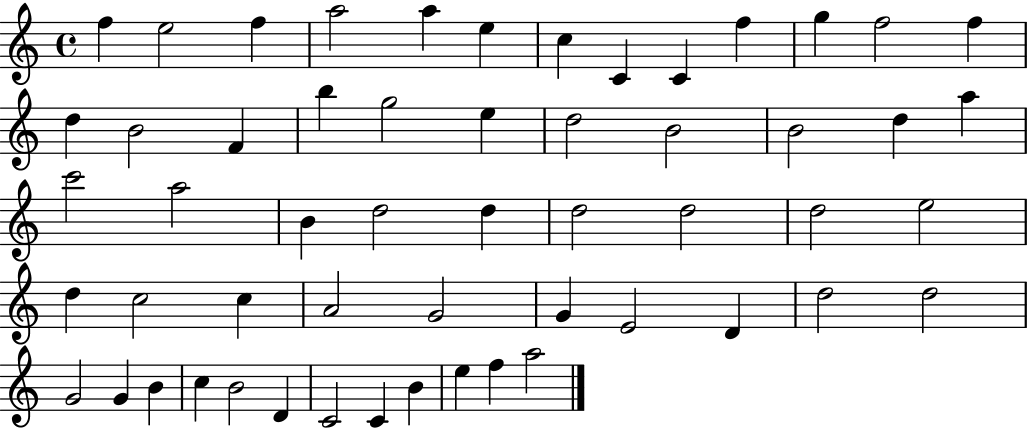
{
  \clef treble
  \time 4/4
  \defaultTimeSignature
  \key c \major
  f''4 e''2 f''4 | a''2 a''4 e''4 | c''4 c'4 c'4 f''4 | g''4 f''2 f''4 | \break d''4 b'2 f'4 | b''4 g''2 e''4 | d''2 b'2 | b'2 d''4 a''4 | \break c'''2 a''2 | b'4 d''2 d''4 | d''2 d''2 | d''2 e''2 | \break d''4 c''2 c''4 | a'2 g'2 | g'4 e'2 d'4 | d''2 d''2 | \break g'2 g'4 b'4 | c''4 b'2 d'4 | c'2 c'4 b'4 | e''4 f''4 a''2 | \break \bar "|."
}